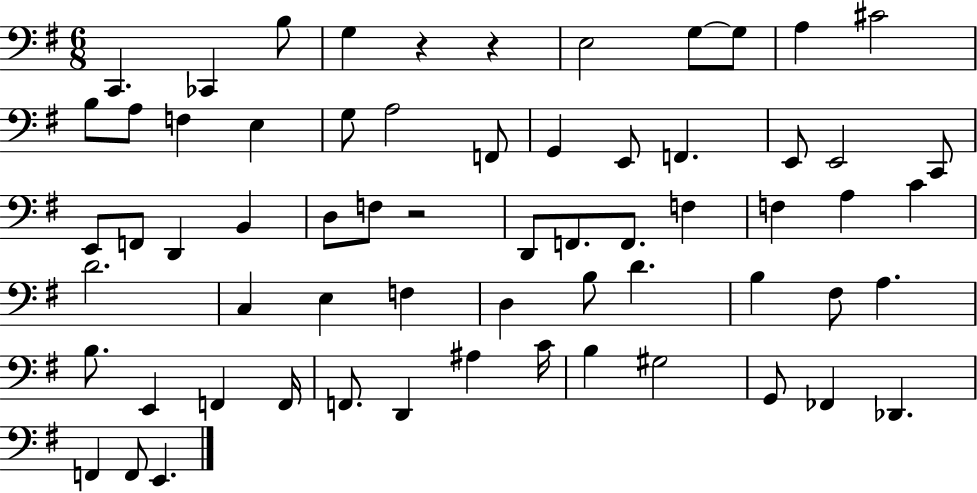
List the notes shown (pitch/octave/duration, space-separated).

C2/q. Cb2/q B3/e G3/q R/q R/q E3/h G3/e G3/e A3/q C#4/h B3/e A3/e F3/q E3/q G3/e A3/h F2/e G2/q E2/e F2/q. E2/e E2/h C2/e E2/e F2/e D2/q B2/q D3/e F3/e R/h D2/e F2/e. F2/e. F3/q F3/q A3/q C4/q D4/h. C3/q E3/q F3/q D3/q B3/e D4/q. B3/q F#3/e A3/q. B3/e. E2/q F2/q F2/s F2/e. D2/q A#3/q C4/s B3/q G#3/h G2/e Fb2/q Db2/q. F2/q F2/e E2/q.